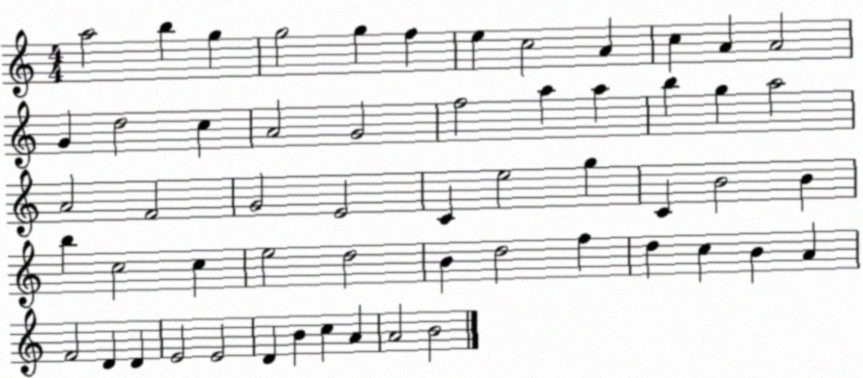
X:1
T:
M:4/4
L:1/8
K:C
a4 b2 g2 | g4 g2 f2 | e2 c4 A2 | c2 A2 A4 |
G2 d4 c2 | A4 G4 | f4 a2 a2 | b2 g2 a4 |
A4 F4 | G4 E4 | C2 e4 g2 | C2 B4 B2 |
b2 c4 c2 | e4 d4 | B2 d4 f2 | d2 c2 B2 A2 |
F4 D2 D2 | E4 E4 | D2 B2 c2 A2 | A4 B4 |]